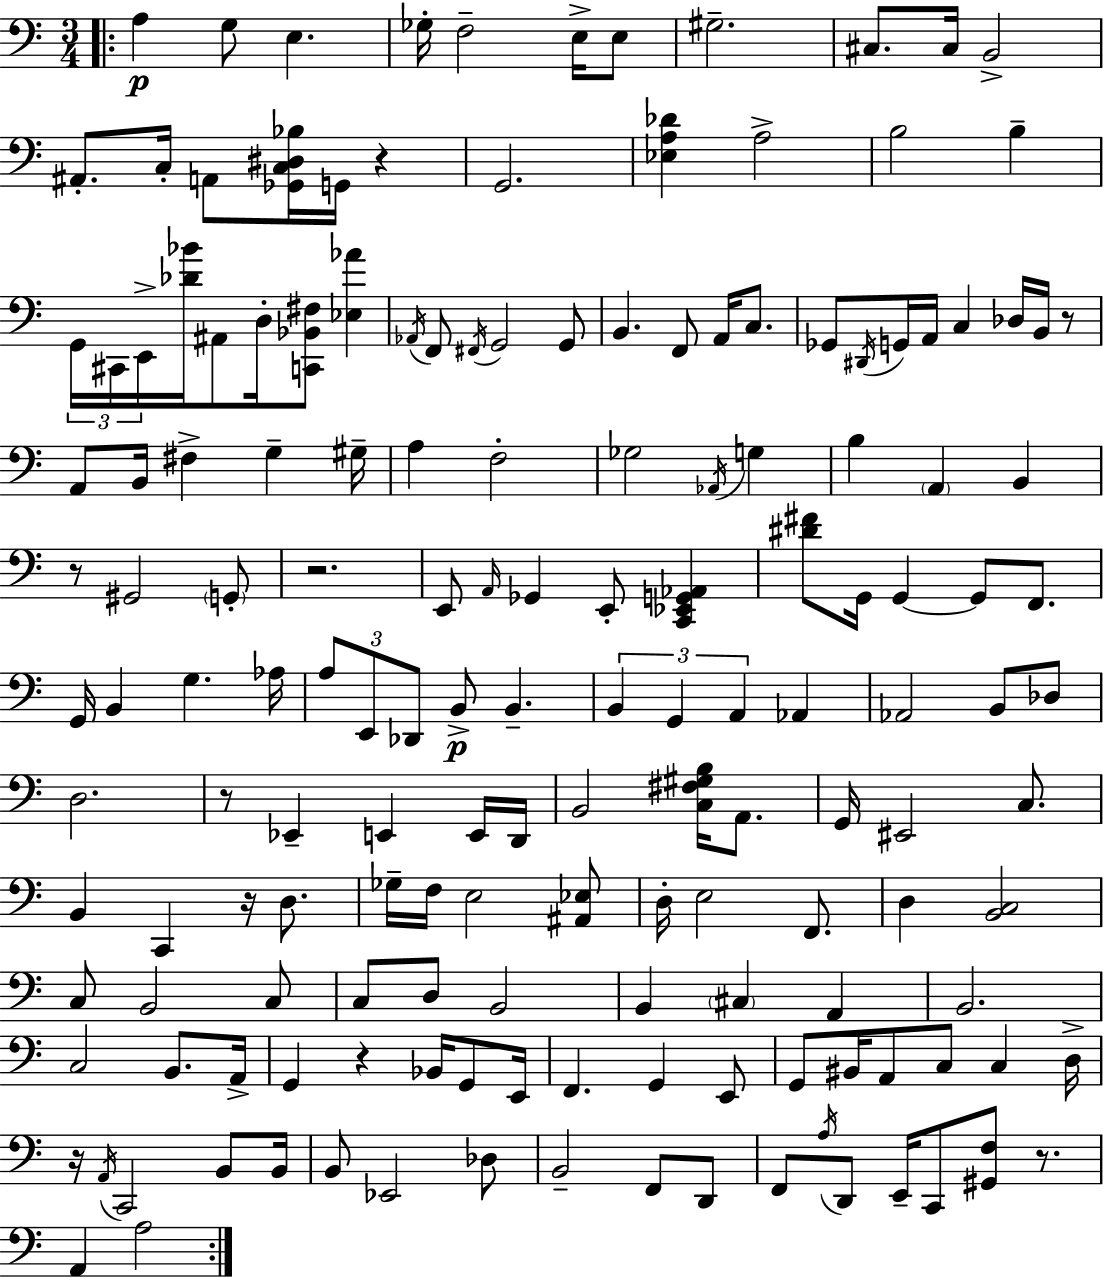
{
  \clef bass
  \numericTimeSignature
  \time 3/4
  \key c \major
  \repeat volta 2 { \bar ".|:" a4\p g8 e4. | ges16-. f2-- e16-> e8 | gis2.-- | cis8. cis16 b,2-> | \break ais,8.-. c16-. a,8 <ges, c dis bes>16 g,16 r4 | g,2. | <ees a des'>4 a2-> | b2 b4-- | \break \tuplet 3/2 { g,16 cis,16 e,16-> } <des' bes'>16 ais,8 d16-. <c, bes, fis>8 <ees aes'>4 | \acciaccatura { aes,16 } f,8 \acciaccatura { fis,16 } g,2 g,8 | b,4. f,8 a,16 c8. | ges,8 \acciaccatura { dis,16 } g,16 a,16 c4 des16 b,16 r8 | \break a,8 b,16 fis4-> g4-- gis16-- | a4 f2-. | ges2 \acciaccatura { aes,16 } g4 | b4 \parenthesize a,4 b,4 | \break r8 gis,2 \parenthesize g,8-. | r2. | e,8 \grace { a,16 } ges,4 e,8-. <c, ees, g, aes,>4 | <dis' fis'>8 g,16 g,4~ g,8 f,8. | \break g,16 b,4 g4. aes16 | \tuplet 3/2 { a8 e,8 des,8 } b,8->\p b,4.-- | \tuplet 3/2 { b,4 g,4 a,4 } aes,4 | aes,2 b,8 des8 | \break d2. | r8 ees,4-- e,4 e,16 d,16 | b,2 <c fis gis b>16 a,8. | g,16 eis,2 c8. | \break b,4 c,4 r16 d8. | ges16-- f16 e2 <ais, ees>8 | d16-. e2 f,8. | d4 <b, c>2 | \break c8 b,2 c8 | c8 d8 b,2 | b,4 \parenthesize cis4 a,4 | b,2. | \break c2 b,8. a,16-> | g,4 r4 bes,16 g,8 e,16 | f,4. g,4 e,8 | g,8 bis,16 a,8 c8 c4 d16-> | \break r16 \acciaccatura { a,16 } c,2 b,8 b,16 | b,8 ees,2 des8 | b,2-- f,8 d,8 | f,8 \acciaccatura { a16 } d,8 e,16-- c,8 <gis, f>8 r8. | \break a,4 a2 | }
}